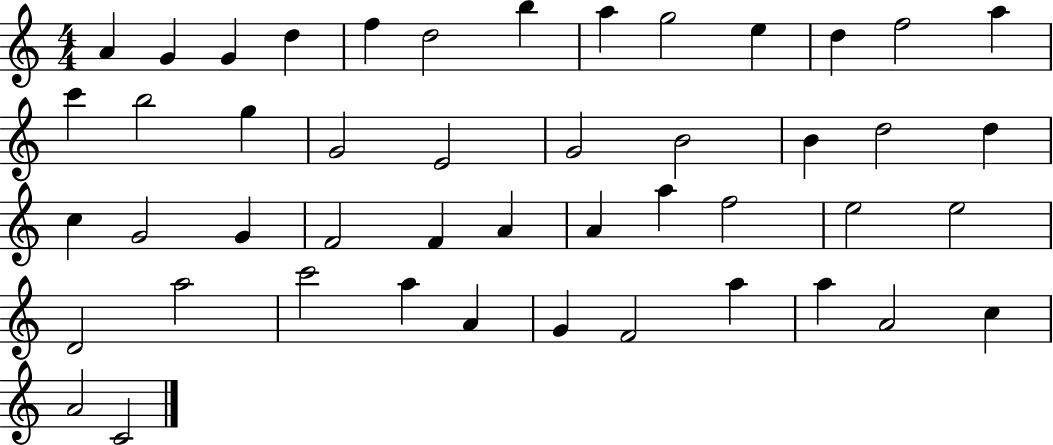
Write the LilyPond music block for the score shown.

{
  \clef treble
  \numericTimeSignature
  \time 4/4
  \key c \major
  a'4 g'4 g'4 d''4 | f''4 d''2 b''4 | a''4 g''2 e''4 | d''4 f''2 a''4 | \break c'''4 b''2 g''4 | g'2 e'2 | g'2 b'2 | b'4 d''2 d''4 | \break c''4 g'2 g'4 | f'2 f'4 a'4 | a'4 a''4 f''2 | e''2 e''2 | \break d'2 a''2 | c'''2 a''4 a'4 | g'4 f'2 a''4 | a''4 a'2 c''4 | \break a'2 c'2 | \bar "|."
}